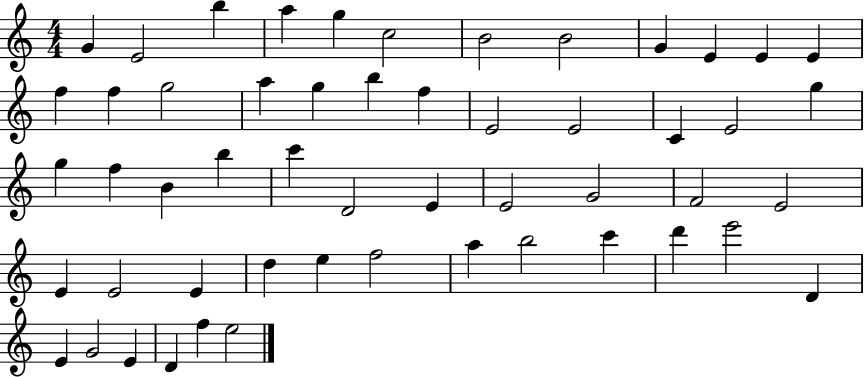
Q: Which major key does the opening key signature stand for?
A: C major